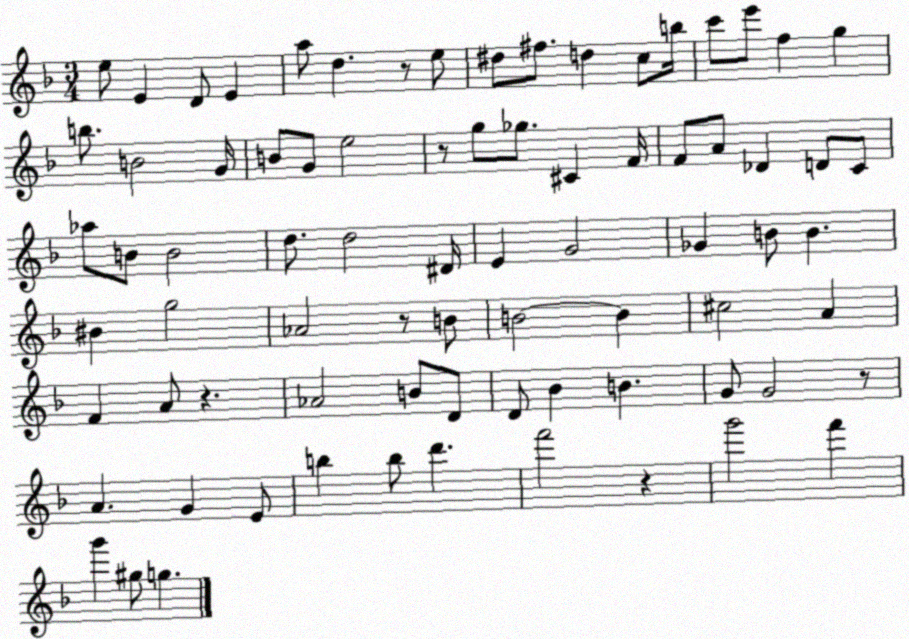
X:1
T:
M:3/4
L:1/8
K:F
e E2 D E2 | a d3 z e | ^d ^f3/2 =d2 c =b/2 | c' e' f2 g2 |
=b3/2 =B4 G/2 | =B G e4 | z g _g3/2 ^C2 F/2 | F A _D2 =D C |
_a =B =B4 | d3/2 d4 ^D/2 | E2 G4 | _G2 =B =B3 |
^B2 g4 | _A4 z =B | =B4- =B2 | ^c4 A2 |
F2 A z3 | _A4 =B D | D B2 =B3 | G G4 z |
A3 G2 E | =b2 =b d'3 | f'4 z2 | g'4 f'2 |
g'2 ^g =g3 |]